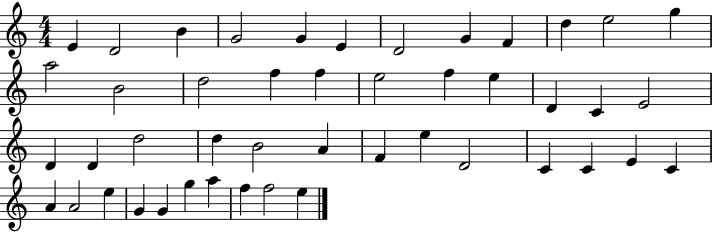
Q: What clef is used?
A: treble